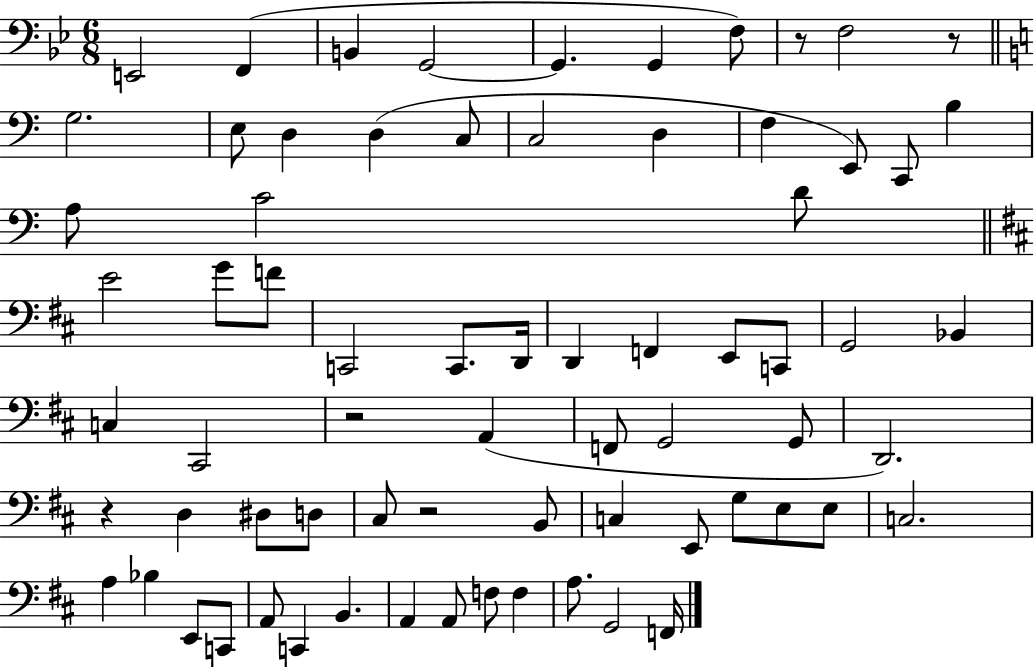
{
  \clef bass
  \numericTimeSignature
  \time 6/8
  \key bes \major
  e,2 f,4( | b,4 g,2~ | g,4. g,4 f8) | r8 f2 r8 | \break \bar "||" \break \key c \major g2. | e8 d4 d4( c8 | c2 d4 | f4 e,8) c,8 b4 | \break a8 c'2 d'8 | \bar "||" \break \key b \minor e'2 g'8 f'8 | c,2 c,8. d,16 | d,4 f,4 e,8 c,8 | g,2 bes,4 | \break c4 cis,2 | r2 a,4( | f,8 g,2 g,8 | d,2.) | \break r4 d4 dis8 d8 | cis8 r2 b,8 | c4 e,8 g8 e8 e8 | c2. | \break a4 bes4 e,8 c,8 | a,8 c,4 b,4. | a,4 a,8 f8 f4 | a8. g,2 f,16 | \break \bar "|."
}